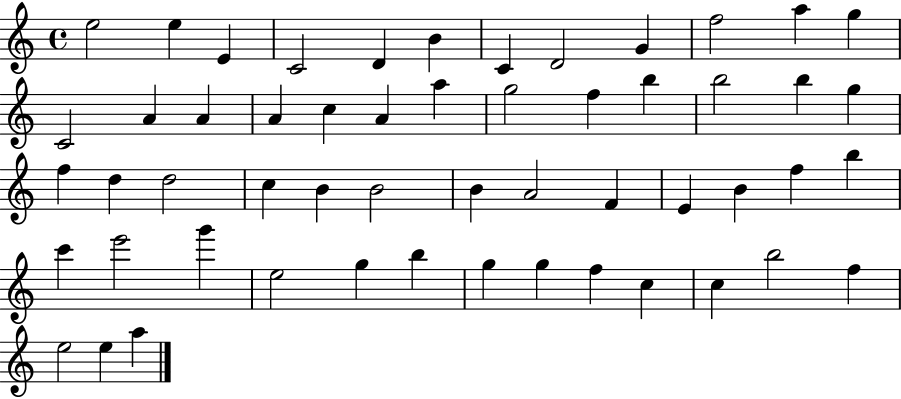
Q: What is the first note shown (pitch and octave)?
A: E5